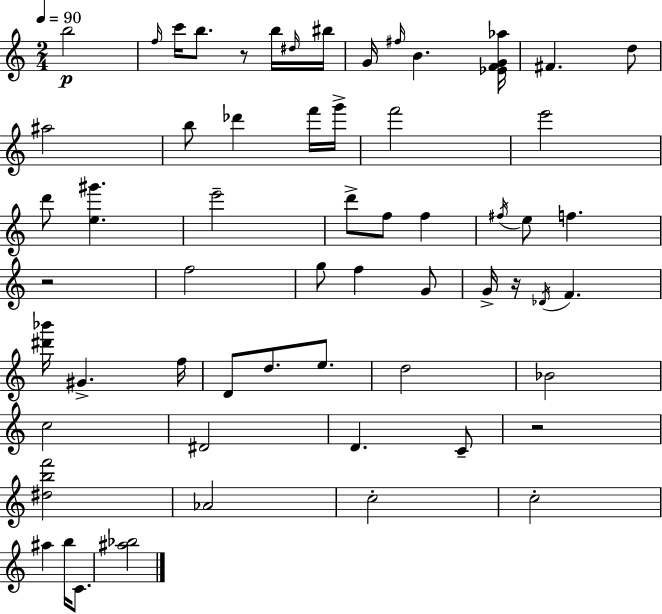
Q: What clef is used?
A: treble